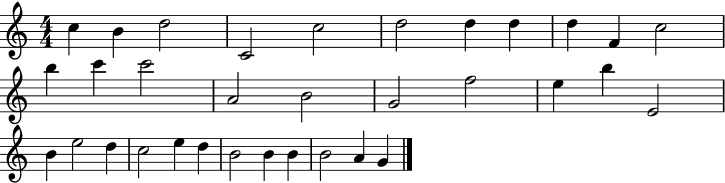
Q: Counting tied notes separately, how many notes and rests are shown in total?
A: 33